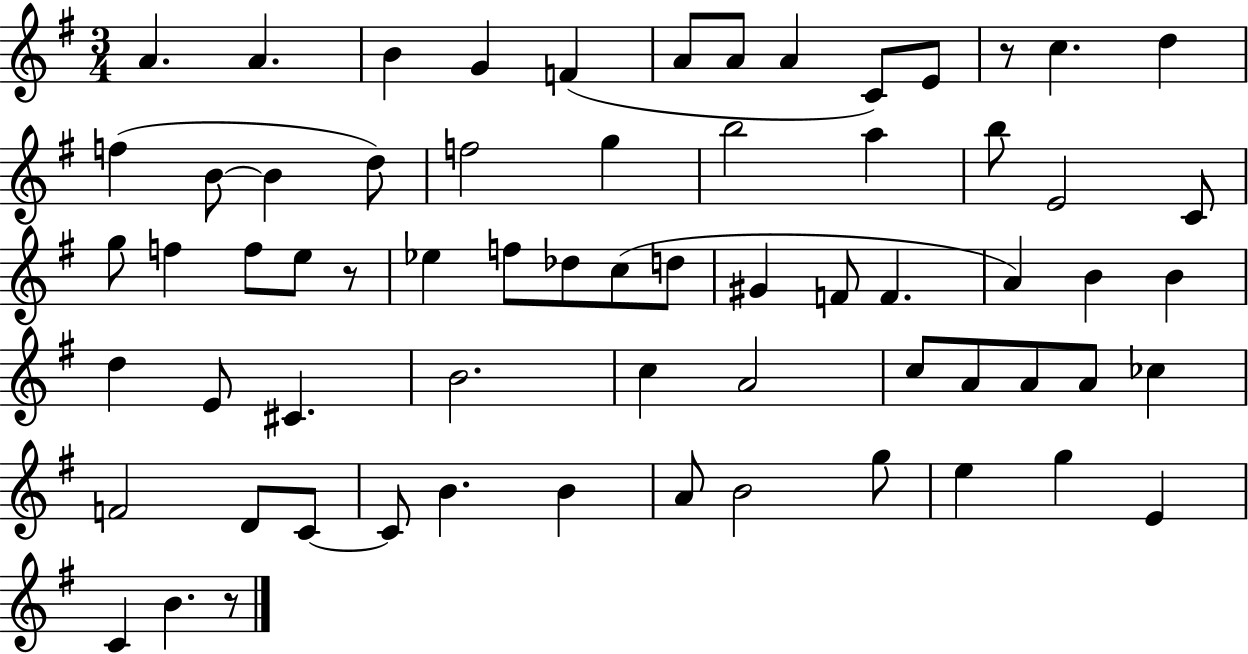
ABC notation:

X:1
T:
M:3/4
L:1/8
K:G
A3 A3 | B2 G2 (=F2 | A A A2 C) E | z c3 d2 |
(=f2 B- B2 d) | =f4 g2 | b4 a2 | b E4 C |
g =f2 =f e z | _e2 =f _d (c =d | ^G2 =F =F3 | A2) B2 B2 |
d2 E ^C3 | B6 | c2 A4 | c A A A _c2 |
=F4 D C- | C B3 B2 | A B4 g | e2 g2 E2 |
C2 B3 z |]